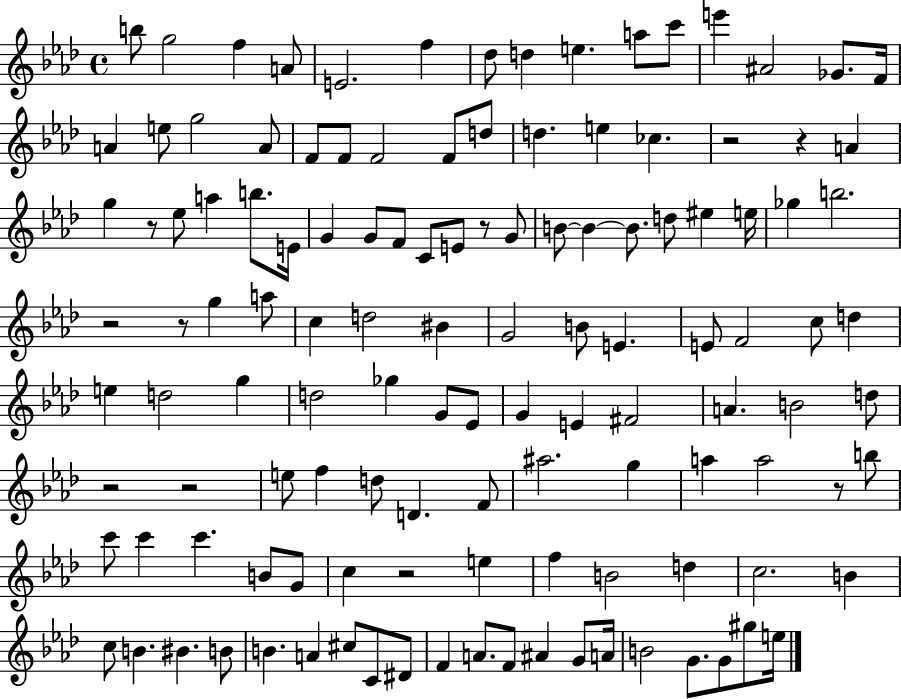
B5/e G5/h F5/q A4/e E4/h. F5/q Db5/e D5/q E5/q. A5/e C6/e E6/q A#4/h Gb4/e. F4/s A4/q E5/e G5/h A4/e F4/e F4/e F4/h F4/e D5/e D5/q. E5/q Cb5/q. R/h R/q A4/q G5/q R/e Eb5/e A5/q B5/e. E4/s G4/q G4/e F4/e C4/e E4/e R/e G4/e B4/e B4/q B4/e. D5/e E#5/q E5/s Gb5/q B5/h. R/h R/e G5/q A5/e C5/q D5/h B#4/q G4/h B4/e E4/q. E4/e F4/h C5/e D5/q E5/q D5/h G5/q D5/h Gb5/q G4/e Eb4/e G4/q E4/q F#4/h A4/q. B4/h D5/e R/h R/h E5/e F5/q D5/e D4/q. F4/e A#5/h. G5/q A5/q A5/h R/e B5/e C6/e C6/q C6/q. B4/e G4/e C5/q R/h E5/q F5/q B4/h D5/q C5/h. B4/q C5/e B4/q. B#4/q. B4/e B4/q. A4/q C#5/e C4/e D#4/e F4/q A4/e. F4/e A#4/q G4/e A4/s B4/h G4/e. G4/e G#5/e E5/s